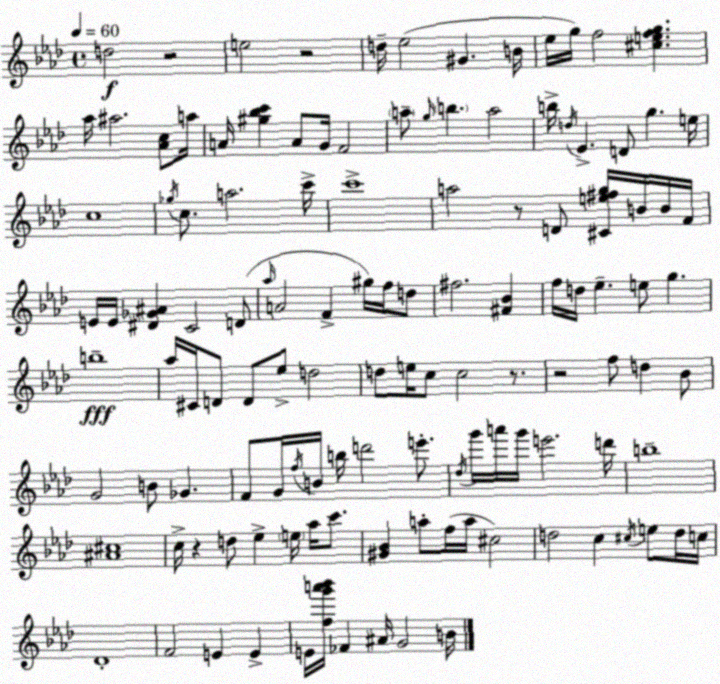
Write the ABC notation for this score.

X:1
T:
M:C
L:1/8
Q:1/4=60
K:Fm
!f!=d4 z4 | =e4 z4 | !tenuto!=d/2 (e4 ^G3 =B/2 | e/2 g/2) f4 [^c=efg]3 |
a/2 ^a6 [_Ac] =a/2 | =A/2 [^gbc']2 =A =G/2 F4 | !tenuto!=a {g/2} =b3 =a4 | !accent!=b/2 {/=d/2} !accent!E3 =D g3 =e/2 |
c8 | {/_g/2} c3/2 =a6 !accent!c'/2 | !accent!c'8 | =a4 z =D [^C=e^fg]/2 =B/2 =B/2 =F/2 |
=E/2 =E/2 [^D_G^A]2 C4 (=D | {a/2} =A4 !accent!F2 ^g/2) f/2 =d | ^f6 [^FB]2 | f/2 =d/2 !tenuto!e3 =e g3 |
!fff!!tenuto!=b8 | a/2 ^C/2 =D =D !accent!e =d4 | =d =e/2 c c4 z3/2 | z4 f =d2 B |
G4 =B _G3 | F G/2 {/f/2} =B/2 =b/2 =d'4 .=e'3/2 | {/d/2} g'/2 =a'/2 g'/2 =e'6 =d'/2 | !tenuto!=b8 |
[^A^c]8 | !accent!c/2 z2 =d !accent!e2 =e/2 a/2 c'3/2 | [^GB]2 .=a (f/2 =a/2 ^c4) | =d4 c2 {/^c/2} =e =d/2 =c/2 |
.D8 | F4 =E2 !accent!=E2 | =E/2 [fg'=a'b']/2 _F2 ^A/2 G4 =B/2 |]